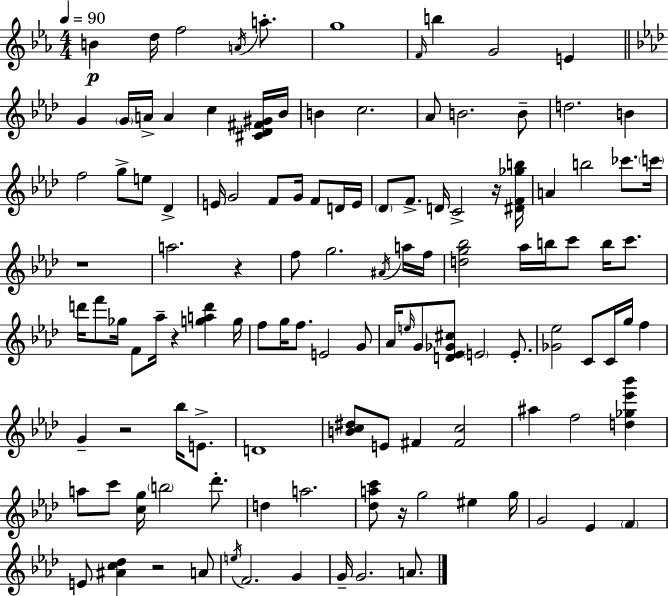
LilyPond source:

{
  \clef treble
  \numericTimeSignature
  \time 4/4
  \key c \minor
  \tempo 4 = 90
  b'4\p d''16 f''2 \acciaccatura { a'16 } a''8.-. | g''1 | \grace { f'16 } b''4 g'2 e'4 | \bar "||" \break \key aes \major g'4 \parenthesize g'16 a'16-> a'4 c''4 <cis' des' fis' gis'>16 bes'16 | b'4 c''2. | aes'8 b'2. b'8-- | d''2. b'4 | \break f''2 g''8-> e''8 des'4-> | e'16 g'2 f'8 g'16 f'8 d'16 e'16 | \parenthesize des'8 f'8.-> d'16 c'2-> r16 <dis' f' ges'' b''>16 | a'4 b''2 ces'''8. \parenthesize c'''16 | \break r1 | a''2. r4 | f''8 g''2. \acciaccatura { ais'16 } a''16 f''16 | <d'' g'' bes''>2 aes''16 b''16 c'''8 b''16 c'''8. | \break d'''16 f'''8 ges''16 f'8 aes''16-- r4 <g'' a'' d'''>4 g''16 | f''8 g''16 f''8. e'2 g'8 | aes'16 \grace { e''16 } g'8 <d' ees' ges' cis''>8 \parenthesize e'2 e'8.-. | <ges' ees''>2 c'8 c'16 g''16 f''4 | \break g'4-- r2 bes''16 e'8.-> | d'1 | <b' c'' dis''>8 e'8 fis'4 <fis' c''>2 | ais''4 f''2 <d'' ges'' ees''' bes'''>4 | \break a''8 c'''8 <c'' g''>16 \parenthesize b''2 des'''8.-. | d''4 a''2. | <des'' a'' c'''>8 r16 g''2 eis''4 g''16 | g'2 ees'4 \parenthesize f'4 | \break e'8 <ais' c'' des''>4 r2 a'8 | \acciaccatura { e''16 } f'2. g'4 | g'16-- g'2. a'8. | \bar "|."
}